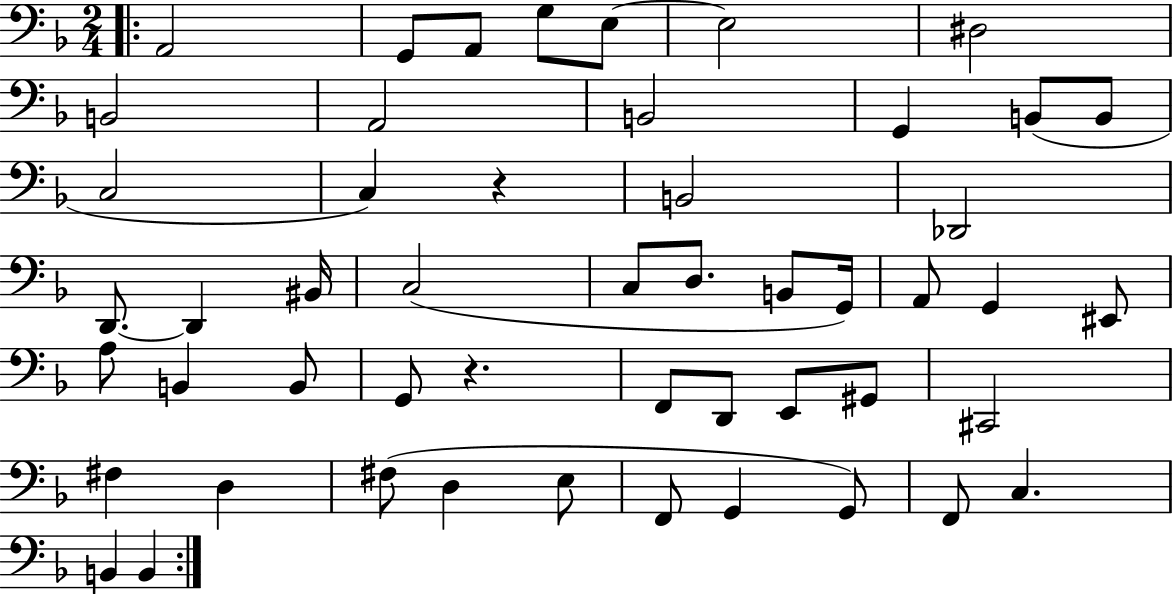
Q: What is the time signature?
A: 2/4